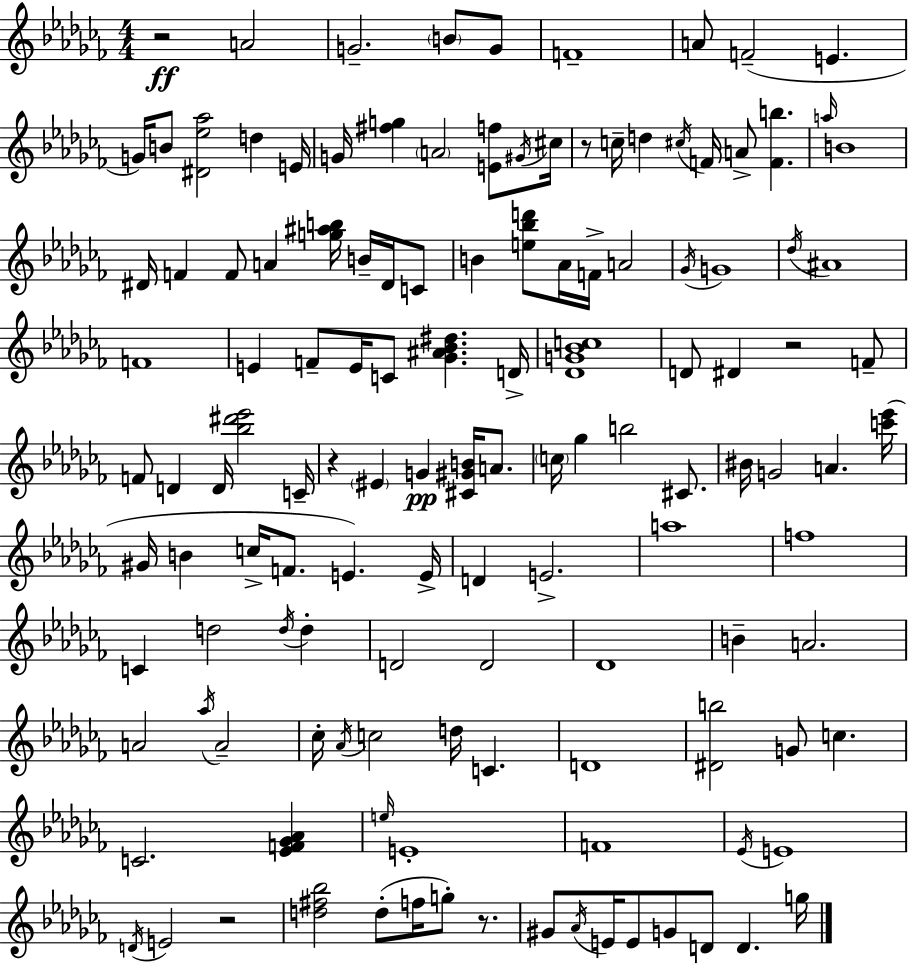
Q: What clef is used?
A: treble